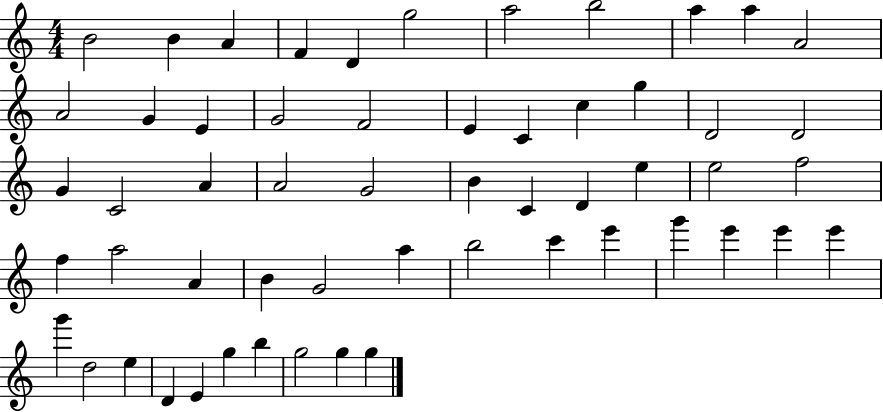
B4/h B4/q A4/q F4/q D4/q G5/h A5/h B5/h A5/q A5/q A4/h A4/h G4/q E4/q G4/h F4/h E4/q C4/q C5/q G5/q D4/h D4/h G4/q C4/h A4/q A4/h G4/h B4/q C4/q D4/q E5/q E5/h F5/h F5/q A5/h A4/q B4/q G4/h A5/q B5/h C6/q E6/q G6/q E6/q E6/q E6/q G6/q D5/h E5/q D4/q E4/q G5/q B5/q G5/h G5/q G5/q